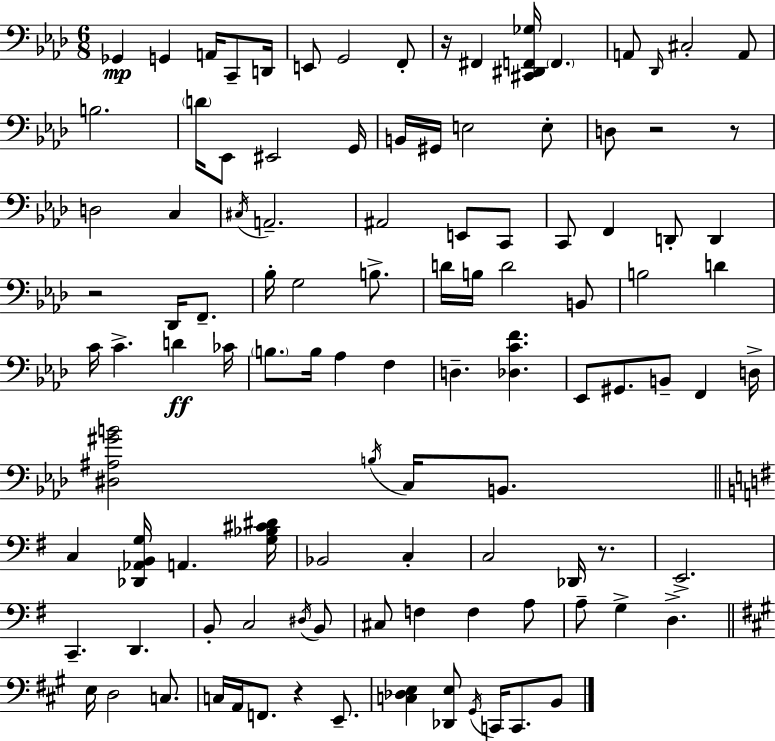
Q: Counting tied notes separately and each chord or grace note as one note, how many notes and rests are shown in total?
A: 107